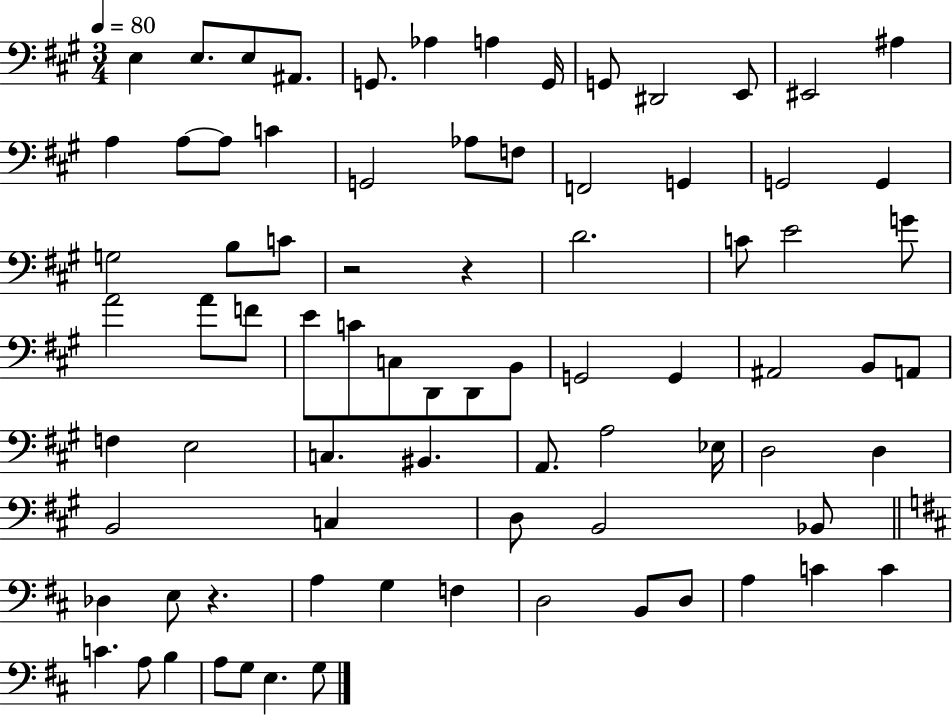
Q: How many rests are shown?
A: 3